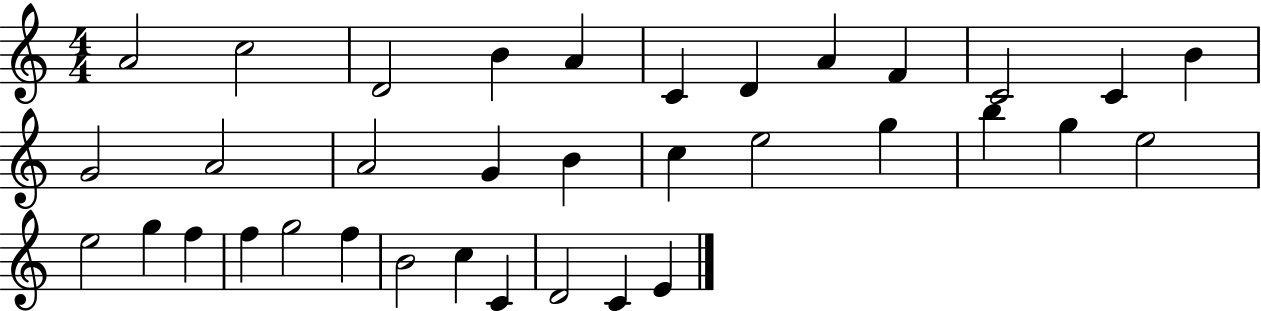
{
  \clef treble
  \numericTimeSignature
  \time 4/4
  \key c \major
  a'2 c''2 | d'2 b'4 a'4 | c'4 d'4 a'4 f'4 | c'2 c'4 b'4 | \break g'2 a'2 | a'2 g'4 b'4 | c''4 e''2 g''4 | b''4 g''4 e''2 | \break e''2 g''4 f''4 | f''4 g''2 f''4 | b'2 c''4 c'4 | d'2 c'4 e'4 | \break \bar "|."
}